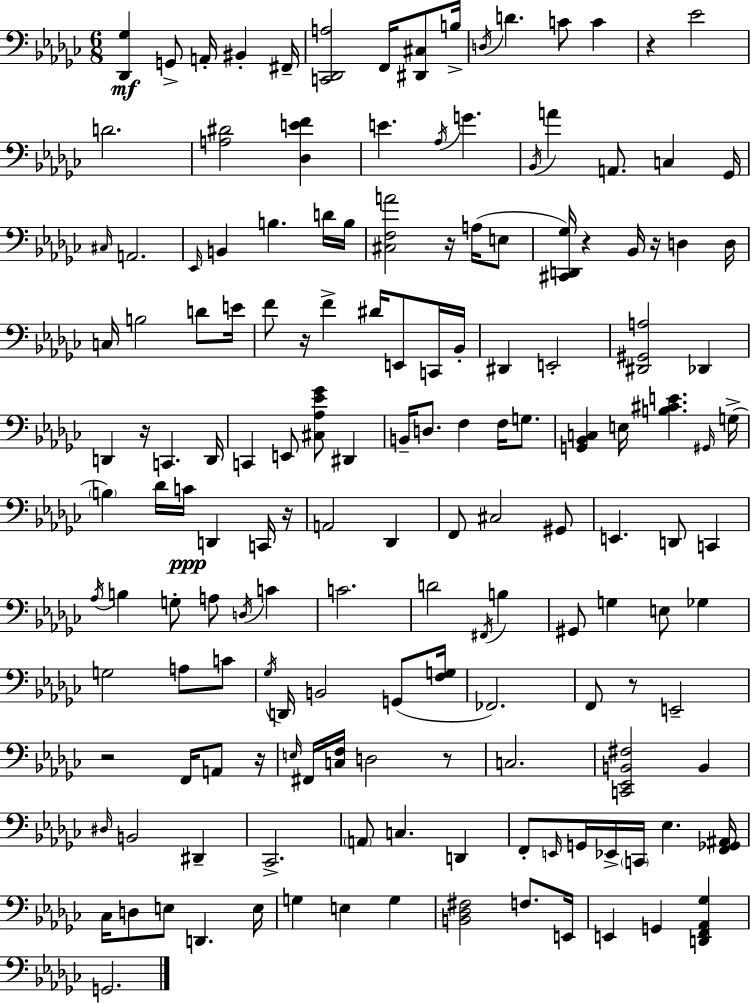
[Db2,Gb3]/q G2/e A2/s B#2/q F#2/s [C2,Db2,A3]/h F2/s [D#2,C#3]/e B3/s {D3/s} D4/q. C4/e C4/q R/q Eb4/h D4/h. [A3,D#4]/h [Db3,E4,F4]/q E4/q. {Ab3/s} G4/q. {Bb2/s} A4/q A2/e. C3/q Gb2/s {C#3/s} A2/h. {Eb2/s} B2/q B3/q. D4/s B3/s [C#3,F3,A4]/h R/s A3/s E3/e [C#2,D2,Gb3]/s R/q Bb2/s R/s D3/q D3/s C3/s B3/h D4/e E4/s F4/e R/s F4/q D#4/s E2/e C2/s Bb2/s D#2/q E2/h [D#2,G#2,A3]/h Db2/q D2/q R/s C2/q. D2/s C2/q E2/e [C#3,Ab3,Eb4,Gb4]/e D#2/q B2/s D3/e. F3/q F3/s G3/e. [G2,Bb2,C3]/q E3/s [B3,C#4,E4]/q. {G#2/s} G3/s B3/q Db4/s C4/s D2/q C2/s R/s A2/h Db2/q F2/e C#3/h G#2/e E2/q. D2/e C2/q {Ab3/s} B3/q G3/e A3/e {D3/s} C4/q C4/h. D4/h {F#2/s} B3/q G#2/e G3/q E3/e Gb3/q G3/h A3/e C4/e {Gb3/s} D2/s B2/h G2/e [F3,G3]/s Fb2/h. F2/e R/e E2/h R/h F2/s A2/e R/s {E3/s} F#2/s [C3,F3]/s D3/h R/e C3/h. [C2,Eb2,B2,F#3]/h B2/q {D#3/s} B2/h D#2/q Cb2/h. A2/e C3/q. D2/q F2/e {E2/s} G2/s Eb2/s C2/s Eb3/q. [F2,Gb2,A#2]/s Cb3/s D3/e E3/e D2/q. E3/s G3/q E3/q G3/q [B2,Db3,F#3]/h F3/e. E2/s E2/q G2/q [D2,F2,Ab2,Gb3]/q G2/h.